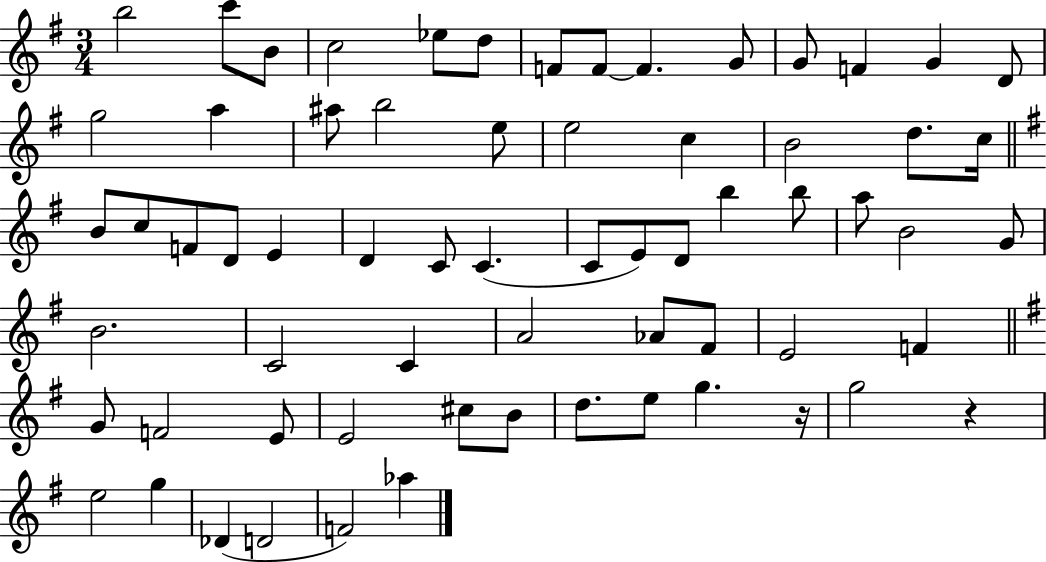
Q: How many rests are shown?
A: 2